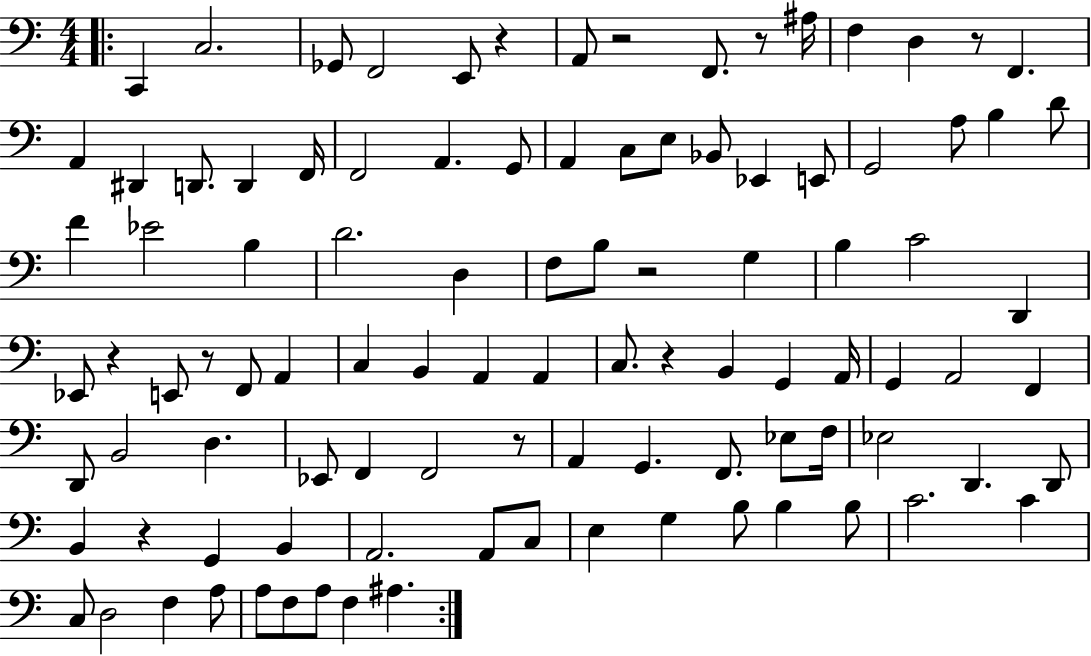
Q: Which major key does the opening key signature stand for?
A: C major